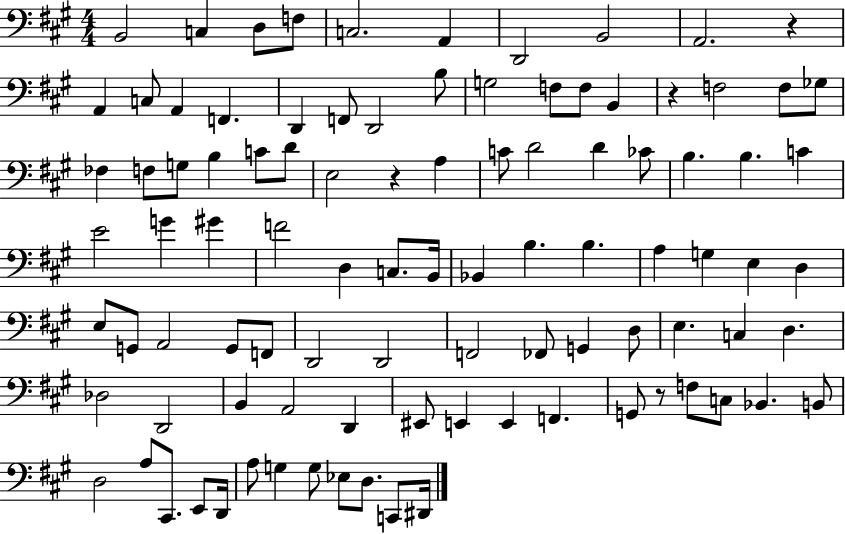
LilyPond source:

{
  \clef bass
  \numericTimeSignature
  \time 4/4
  \key a \major
  b,2 c4 d8 f8 | c2. a,4 | d,2 b,2 | a,2. r4 | \break a,4 c8 a,4 f,4. | d,4 f,8 d,2 b8 | g2 f8 f8 b,4 | r4 f2 f8 ges8 | \break fes4 f8 g8 b4 c'8 d'8 | e2 r4 a4 | c'8 d'2 d'4 ces'8 | b4. b4. c'4 | \break e'2 g'4 gis'4 | f'2 d4 c8. b,16 | bes,4 b4. b4. | a4 g4 e4 d4 | \break e8 g,8 a,2 g,8 f,8 | d,2 d,2 | f,2 fes,8 g,4 d8 | e4. c4 d4. | \break des2 d,2 | b,4 a,2 d,4 | eis,8 e,4 e,4 f,4. | g,8 r8 f8 c8 bes,4. b,8 | \break d2 a8 cis,8. e,8 d,16 | a8 g4 g8 ees8 d8. c,8 dis,16 | \bar "|."
}